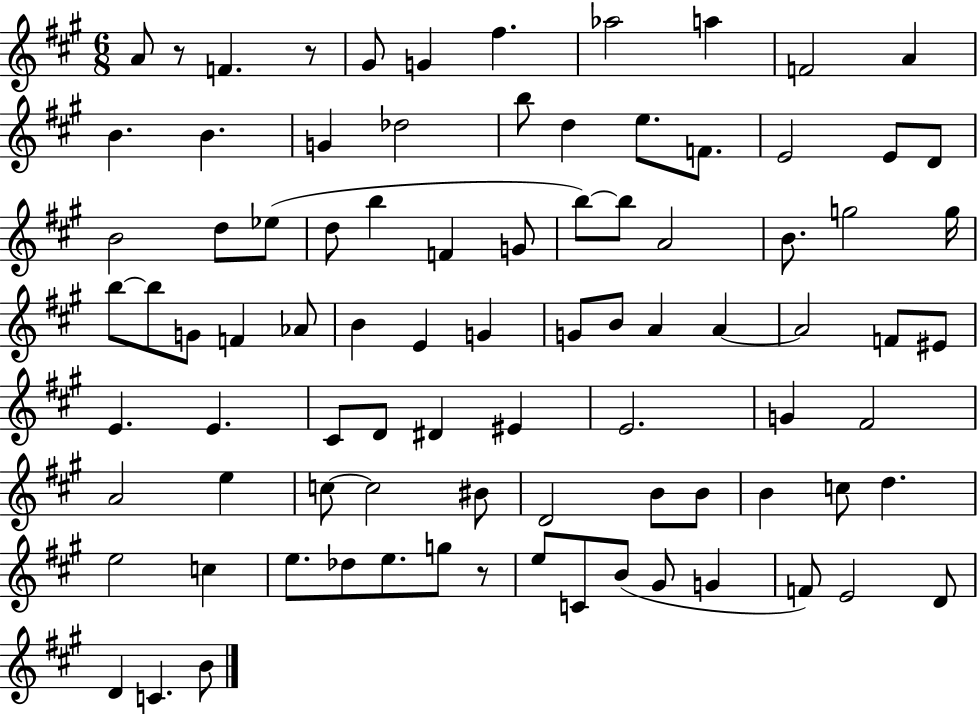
A4/e R/e F4/q. R/e G#4/e G4/q F#5/q. Ab5/h A5/q F4/h A4/q B4/q. B4/q. G4/q Db5/h B5/e D5/q E5/e. F4/e. E4/h E4/e D4/e B4/h D5/e Eb5/e D5/e B5/q F4/q G4/e B5/e B5/e A4/h B4/e. G5/h G5/s B5/e B5/e G4/e F4/q Ab4/e B4/q E4/q G4/q G4/e B4/e A4/q A4/q A4/h F4/e E#4/e E4/q. E4/q. C#4/e D4/e D#4/q E#4/q E4/h. G4/q F#4/h A4/h E5/q C5/e C5/h B#4/e D4/h B4/e B4/e B4/q C5/e D5/q. E5/h C5/q E5/e. Db5/e E5/e. G5/e R/e E5/e C4/e B4/e G#4/e G4/q F4/e E4/h D4/e D4/q C4/q. B4/e